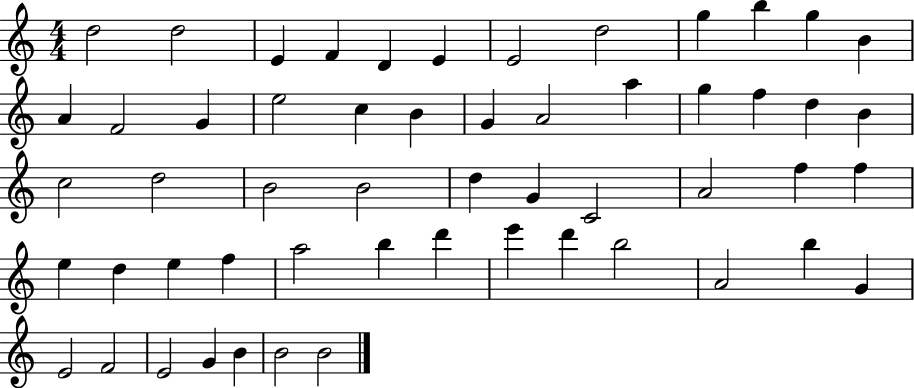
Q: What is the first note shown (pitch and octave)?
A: D5